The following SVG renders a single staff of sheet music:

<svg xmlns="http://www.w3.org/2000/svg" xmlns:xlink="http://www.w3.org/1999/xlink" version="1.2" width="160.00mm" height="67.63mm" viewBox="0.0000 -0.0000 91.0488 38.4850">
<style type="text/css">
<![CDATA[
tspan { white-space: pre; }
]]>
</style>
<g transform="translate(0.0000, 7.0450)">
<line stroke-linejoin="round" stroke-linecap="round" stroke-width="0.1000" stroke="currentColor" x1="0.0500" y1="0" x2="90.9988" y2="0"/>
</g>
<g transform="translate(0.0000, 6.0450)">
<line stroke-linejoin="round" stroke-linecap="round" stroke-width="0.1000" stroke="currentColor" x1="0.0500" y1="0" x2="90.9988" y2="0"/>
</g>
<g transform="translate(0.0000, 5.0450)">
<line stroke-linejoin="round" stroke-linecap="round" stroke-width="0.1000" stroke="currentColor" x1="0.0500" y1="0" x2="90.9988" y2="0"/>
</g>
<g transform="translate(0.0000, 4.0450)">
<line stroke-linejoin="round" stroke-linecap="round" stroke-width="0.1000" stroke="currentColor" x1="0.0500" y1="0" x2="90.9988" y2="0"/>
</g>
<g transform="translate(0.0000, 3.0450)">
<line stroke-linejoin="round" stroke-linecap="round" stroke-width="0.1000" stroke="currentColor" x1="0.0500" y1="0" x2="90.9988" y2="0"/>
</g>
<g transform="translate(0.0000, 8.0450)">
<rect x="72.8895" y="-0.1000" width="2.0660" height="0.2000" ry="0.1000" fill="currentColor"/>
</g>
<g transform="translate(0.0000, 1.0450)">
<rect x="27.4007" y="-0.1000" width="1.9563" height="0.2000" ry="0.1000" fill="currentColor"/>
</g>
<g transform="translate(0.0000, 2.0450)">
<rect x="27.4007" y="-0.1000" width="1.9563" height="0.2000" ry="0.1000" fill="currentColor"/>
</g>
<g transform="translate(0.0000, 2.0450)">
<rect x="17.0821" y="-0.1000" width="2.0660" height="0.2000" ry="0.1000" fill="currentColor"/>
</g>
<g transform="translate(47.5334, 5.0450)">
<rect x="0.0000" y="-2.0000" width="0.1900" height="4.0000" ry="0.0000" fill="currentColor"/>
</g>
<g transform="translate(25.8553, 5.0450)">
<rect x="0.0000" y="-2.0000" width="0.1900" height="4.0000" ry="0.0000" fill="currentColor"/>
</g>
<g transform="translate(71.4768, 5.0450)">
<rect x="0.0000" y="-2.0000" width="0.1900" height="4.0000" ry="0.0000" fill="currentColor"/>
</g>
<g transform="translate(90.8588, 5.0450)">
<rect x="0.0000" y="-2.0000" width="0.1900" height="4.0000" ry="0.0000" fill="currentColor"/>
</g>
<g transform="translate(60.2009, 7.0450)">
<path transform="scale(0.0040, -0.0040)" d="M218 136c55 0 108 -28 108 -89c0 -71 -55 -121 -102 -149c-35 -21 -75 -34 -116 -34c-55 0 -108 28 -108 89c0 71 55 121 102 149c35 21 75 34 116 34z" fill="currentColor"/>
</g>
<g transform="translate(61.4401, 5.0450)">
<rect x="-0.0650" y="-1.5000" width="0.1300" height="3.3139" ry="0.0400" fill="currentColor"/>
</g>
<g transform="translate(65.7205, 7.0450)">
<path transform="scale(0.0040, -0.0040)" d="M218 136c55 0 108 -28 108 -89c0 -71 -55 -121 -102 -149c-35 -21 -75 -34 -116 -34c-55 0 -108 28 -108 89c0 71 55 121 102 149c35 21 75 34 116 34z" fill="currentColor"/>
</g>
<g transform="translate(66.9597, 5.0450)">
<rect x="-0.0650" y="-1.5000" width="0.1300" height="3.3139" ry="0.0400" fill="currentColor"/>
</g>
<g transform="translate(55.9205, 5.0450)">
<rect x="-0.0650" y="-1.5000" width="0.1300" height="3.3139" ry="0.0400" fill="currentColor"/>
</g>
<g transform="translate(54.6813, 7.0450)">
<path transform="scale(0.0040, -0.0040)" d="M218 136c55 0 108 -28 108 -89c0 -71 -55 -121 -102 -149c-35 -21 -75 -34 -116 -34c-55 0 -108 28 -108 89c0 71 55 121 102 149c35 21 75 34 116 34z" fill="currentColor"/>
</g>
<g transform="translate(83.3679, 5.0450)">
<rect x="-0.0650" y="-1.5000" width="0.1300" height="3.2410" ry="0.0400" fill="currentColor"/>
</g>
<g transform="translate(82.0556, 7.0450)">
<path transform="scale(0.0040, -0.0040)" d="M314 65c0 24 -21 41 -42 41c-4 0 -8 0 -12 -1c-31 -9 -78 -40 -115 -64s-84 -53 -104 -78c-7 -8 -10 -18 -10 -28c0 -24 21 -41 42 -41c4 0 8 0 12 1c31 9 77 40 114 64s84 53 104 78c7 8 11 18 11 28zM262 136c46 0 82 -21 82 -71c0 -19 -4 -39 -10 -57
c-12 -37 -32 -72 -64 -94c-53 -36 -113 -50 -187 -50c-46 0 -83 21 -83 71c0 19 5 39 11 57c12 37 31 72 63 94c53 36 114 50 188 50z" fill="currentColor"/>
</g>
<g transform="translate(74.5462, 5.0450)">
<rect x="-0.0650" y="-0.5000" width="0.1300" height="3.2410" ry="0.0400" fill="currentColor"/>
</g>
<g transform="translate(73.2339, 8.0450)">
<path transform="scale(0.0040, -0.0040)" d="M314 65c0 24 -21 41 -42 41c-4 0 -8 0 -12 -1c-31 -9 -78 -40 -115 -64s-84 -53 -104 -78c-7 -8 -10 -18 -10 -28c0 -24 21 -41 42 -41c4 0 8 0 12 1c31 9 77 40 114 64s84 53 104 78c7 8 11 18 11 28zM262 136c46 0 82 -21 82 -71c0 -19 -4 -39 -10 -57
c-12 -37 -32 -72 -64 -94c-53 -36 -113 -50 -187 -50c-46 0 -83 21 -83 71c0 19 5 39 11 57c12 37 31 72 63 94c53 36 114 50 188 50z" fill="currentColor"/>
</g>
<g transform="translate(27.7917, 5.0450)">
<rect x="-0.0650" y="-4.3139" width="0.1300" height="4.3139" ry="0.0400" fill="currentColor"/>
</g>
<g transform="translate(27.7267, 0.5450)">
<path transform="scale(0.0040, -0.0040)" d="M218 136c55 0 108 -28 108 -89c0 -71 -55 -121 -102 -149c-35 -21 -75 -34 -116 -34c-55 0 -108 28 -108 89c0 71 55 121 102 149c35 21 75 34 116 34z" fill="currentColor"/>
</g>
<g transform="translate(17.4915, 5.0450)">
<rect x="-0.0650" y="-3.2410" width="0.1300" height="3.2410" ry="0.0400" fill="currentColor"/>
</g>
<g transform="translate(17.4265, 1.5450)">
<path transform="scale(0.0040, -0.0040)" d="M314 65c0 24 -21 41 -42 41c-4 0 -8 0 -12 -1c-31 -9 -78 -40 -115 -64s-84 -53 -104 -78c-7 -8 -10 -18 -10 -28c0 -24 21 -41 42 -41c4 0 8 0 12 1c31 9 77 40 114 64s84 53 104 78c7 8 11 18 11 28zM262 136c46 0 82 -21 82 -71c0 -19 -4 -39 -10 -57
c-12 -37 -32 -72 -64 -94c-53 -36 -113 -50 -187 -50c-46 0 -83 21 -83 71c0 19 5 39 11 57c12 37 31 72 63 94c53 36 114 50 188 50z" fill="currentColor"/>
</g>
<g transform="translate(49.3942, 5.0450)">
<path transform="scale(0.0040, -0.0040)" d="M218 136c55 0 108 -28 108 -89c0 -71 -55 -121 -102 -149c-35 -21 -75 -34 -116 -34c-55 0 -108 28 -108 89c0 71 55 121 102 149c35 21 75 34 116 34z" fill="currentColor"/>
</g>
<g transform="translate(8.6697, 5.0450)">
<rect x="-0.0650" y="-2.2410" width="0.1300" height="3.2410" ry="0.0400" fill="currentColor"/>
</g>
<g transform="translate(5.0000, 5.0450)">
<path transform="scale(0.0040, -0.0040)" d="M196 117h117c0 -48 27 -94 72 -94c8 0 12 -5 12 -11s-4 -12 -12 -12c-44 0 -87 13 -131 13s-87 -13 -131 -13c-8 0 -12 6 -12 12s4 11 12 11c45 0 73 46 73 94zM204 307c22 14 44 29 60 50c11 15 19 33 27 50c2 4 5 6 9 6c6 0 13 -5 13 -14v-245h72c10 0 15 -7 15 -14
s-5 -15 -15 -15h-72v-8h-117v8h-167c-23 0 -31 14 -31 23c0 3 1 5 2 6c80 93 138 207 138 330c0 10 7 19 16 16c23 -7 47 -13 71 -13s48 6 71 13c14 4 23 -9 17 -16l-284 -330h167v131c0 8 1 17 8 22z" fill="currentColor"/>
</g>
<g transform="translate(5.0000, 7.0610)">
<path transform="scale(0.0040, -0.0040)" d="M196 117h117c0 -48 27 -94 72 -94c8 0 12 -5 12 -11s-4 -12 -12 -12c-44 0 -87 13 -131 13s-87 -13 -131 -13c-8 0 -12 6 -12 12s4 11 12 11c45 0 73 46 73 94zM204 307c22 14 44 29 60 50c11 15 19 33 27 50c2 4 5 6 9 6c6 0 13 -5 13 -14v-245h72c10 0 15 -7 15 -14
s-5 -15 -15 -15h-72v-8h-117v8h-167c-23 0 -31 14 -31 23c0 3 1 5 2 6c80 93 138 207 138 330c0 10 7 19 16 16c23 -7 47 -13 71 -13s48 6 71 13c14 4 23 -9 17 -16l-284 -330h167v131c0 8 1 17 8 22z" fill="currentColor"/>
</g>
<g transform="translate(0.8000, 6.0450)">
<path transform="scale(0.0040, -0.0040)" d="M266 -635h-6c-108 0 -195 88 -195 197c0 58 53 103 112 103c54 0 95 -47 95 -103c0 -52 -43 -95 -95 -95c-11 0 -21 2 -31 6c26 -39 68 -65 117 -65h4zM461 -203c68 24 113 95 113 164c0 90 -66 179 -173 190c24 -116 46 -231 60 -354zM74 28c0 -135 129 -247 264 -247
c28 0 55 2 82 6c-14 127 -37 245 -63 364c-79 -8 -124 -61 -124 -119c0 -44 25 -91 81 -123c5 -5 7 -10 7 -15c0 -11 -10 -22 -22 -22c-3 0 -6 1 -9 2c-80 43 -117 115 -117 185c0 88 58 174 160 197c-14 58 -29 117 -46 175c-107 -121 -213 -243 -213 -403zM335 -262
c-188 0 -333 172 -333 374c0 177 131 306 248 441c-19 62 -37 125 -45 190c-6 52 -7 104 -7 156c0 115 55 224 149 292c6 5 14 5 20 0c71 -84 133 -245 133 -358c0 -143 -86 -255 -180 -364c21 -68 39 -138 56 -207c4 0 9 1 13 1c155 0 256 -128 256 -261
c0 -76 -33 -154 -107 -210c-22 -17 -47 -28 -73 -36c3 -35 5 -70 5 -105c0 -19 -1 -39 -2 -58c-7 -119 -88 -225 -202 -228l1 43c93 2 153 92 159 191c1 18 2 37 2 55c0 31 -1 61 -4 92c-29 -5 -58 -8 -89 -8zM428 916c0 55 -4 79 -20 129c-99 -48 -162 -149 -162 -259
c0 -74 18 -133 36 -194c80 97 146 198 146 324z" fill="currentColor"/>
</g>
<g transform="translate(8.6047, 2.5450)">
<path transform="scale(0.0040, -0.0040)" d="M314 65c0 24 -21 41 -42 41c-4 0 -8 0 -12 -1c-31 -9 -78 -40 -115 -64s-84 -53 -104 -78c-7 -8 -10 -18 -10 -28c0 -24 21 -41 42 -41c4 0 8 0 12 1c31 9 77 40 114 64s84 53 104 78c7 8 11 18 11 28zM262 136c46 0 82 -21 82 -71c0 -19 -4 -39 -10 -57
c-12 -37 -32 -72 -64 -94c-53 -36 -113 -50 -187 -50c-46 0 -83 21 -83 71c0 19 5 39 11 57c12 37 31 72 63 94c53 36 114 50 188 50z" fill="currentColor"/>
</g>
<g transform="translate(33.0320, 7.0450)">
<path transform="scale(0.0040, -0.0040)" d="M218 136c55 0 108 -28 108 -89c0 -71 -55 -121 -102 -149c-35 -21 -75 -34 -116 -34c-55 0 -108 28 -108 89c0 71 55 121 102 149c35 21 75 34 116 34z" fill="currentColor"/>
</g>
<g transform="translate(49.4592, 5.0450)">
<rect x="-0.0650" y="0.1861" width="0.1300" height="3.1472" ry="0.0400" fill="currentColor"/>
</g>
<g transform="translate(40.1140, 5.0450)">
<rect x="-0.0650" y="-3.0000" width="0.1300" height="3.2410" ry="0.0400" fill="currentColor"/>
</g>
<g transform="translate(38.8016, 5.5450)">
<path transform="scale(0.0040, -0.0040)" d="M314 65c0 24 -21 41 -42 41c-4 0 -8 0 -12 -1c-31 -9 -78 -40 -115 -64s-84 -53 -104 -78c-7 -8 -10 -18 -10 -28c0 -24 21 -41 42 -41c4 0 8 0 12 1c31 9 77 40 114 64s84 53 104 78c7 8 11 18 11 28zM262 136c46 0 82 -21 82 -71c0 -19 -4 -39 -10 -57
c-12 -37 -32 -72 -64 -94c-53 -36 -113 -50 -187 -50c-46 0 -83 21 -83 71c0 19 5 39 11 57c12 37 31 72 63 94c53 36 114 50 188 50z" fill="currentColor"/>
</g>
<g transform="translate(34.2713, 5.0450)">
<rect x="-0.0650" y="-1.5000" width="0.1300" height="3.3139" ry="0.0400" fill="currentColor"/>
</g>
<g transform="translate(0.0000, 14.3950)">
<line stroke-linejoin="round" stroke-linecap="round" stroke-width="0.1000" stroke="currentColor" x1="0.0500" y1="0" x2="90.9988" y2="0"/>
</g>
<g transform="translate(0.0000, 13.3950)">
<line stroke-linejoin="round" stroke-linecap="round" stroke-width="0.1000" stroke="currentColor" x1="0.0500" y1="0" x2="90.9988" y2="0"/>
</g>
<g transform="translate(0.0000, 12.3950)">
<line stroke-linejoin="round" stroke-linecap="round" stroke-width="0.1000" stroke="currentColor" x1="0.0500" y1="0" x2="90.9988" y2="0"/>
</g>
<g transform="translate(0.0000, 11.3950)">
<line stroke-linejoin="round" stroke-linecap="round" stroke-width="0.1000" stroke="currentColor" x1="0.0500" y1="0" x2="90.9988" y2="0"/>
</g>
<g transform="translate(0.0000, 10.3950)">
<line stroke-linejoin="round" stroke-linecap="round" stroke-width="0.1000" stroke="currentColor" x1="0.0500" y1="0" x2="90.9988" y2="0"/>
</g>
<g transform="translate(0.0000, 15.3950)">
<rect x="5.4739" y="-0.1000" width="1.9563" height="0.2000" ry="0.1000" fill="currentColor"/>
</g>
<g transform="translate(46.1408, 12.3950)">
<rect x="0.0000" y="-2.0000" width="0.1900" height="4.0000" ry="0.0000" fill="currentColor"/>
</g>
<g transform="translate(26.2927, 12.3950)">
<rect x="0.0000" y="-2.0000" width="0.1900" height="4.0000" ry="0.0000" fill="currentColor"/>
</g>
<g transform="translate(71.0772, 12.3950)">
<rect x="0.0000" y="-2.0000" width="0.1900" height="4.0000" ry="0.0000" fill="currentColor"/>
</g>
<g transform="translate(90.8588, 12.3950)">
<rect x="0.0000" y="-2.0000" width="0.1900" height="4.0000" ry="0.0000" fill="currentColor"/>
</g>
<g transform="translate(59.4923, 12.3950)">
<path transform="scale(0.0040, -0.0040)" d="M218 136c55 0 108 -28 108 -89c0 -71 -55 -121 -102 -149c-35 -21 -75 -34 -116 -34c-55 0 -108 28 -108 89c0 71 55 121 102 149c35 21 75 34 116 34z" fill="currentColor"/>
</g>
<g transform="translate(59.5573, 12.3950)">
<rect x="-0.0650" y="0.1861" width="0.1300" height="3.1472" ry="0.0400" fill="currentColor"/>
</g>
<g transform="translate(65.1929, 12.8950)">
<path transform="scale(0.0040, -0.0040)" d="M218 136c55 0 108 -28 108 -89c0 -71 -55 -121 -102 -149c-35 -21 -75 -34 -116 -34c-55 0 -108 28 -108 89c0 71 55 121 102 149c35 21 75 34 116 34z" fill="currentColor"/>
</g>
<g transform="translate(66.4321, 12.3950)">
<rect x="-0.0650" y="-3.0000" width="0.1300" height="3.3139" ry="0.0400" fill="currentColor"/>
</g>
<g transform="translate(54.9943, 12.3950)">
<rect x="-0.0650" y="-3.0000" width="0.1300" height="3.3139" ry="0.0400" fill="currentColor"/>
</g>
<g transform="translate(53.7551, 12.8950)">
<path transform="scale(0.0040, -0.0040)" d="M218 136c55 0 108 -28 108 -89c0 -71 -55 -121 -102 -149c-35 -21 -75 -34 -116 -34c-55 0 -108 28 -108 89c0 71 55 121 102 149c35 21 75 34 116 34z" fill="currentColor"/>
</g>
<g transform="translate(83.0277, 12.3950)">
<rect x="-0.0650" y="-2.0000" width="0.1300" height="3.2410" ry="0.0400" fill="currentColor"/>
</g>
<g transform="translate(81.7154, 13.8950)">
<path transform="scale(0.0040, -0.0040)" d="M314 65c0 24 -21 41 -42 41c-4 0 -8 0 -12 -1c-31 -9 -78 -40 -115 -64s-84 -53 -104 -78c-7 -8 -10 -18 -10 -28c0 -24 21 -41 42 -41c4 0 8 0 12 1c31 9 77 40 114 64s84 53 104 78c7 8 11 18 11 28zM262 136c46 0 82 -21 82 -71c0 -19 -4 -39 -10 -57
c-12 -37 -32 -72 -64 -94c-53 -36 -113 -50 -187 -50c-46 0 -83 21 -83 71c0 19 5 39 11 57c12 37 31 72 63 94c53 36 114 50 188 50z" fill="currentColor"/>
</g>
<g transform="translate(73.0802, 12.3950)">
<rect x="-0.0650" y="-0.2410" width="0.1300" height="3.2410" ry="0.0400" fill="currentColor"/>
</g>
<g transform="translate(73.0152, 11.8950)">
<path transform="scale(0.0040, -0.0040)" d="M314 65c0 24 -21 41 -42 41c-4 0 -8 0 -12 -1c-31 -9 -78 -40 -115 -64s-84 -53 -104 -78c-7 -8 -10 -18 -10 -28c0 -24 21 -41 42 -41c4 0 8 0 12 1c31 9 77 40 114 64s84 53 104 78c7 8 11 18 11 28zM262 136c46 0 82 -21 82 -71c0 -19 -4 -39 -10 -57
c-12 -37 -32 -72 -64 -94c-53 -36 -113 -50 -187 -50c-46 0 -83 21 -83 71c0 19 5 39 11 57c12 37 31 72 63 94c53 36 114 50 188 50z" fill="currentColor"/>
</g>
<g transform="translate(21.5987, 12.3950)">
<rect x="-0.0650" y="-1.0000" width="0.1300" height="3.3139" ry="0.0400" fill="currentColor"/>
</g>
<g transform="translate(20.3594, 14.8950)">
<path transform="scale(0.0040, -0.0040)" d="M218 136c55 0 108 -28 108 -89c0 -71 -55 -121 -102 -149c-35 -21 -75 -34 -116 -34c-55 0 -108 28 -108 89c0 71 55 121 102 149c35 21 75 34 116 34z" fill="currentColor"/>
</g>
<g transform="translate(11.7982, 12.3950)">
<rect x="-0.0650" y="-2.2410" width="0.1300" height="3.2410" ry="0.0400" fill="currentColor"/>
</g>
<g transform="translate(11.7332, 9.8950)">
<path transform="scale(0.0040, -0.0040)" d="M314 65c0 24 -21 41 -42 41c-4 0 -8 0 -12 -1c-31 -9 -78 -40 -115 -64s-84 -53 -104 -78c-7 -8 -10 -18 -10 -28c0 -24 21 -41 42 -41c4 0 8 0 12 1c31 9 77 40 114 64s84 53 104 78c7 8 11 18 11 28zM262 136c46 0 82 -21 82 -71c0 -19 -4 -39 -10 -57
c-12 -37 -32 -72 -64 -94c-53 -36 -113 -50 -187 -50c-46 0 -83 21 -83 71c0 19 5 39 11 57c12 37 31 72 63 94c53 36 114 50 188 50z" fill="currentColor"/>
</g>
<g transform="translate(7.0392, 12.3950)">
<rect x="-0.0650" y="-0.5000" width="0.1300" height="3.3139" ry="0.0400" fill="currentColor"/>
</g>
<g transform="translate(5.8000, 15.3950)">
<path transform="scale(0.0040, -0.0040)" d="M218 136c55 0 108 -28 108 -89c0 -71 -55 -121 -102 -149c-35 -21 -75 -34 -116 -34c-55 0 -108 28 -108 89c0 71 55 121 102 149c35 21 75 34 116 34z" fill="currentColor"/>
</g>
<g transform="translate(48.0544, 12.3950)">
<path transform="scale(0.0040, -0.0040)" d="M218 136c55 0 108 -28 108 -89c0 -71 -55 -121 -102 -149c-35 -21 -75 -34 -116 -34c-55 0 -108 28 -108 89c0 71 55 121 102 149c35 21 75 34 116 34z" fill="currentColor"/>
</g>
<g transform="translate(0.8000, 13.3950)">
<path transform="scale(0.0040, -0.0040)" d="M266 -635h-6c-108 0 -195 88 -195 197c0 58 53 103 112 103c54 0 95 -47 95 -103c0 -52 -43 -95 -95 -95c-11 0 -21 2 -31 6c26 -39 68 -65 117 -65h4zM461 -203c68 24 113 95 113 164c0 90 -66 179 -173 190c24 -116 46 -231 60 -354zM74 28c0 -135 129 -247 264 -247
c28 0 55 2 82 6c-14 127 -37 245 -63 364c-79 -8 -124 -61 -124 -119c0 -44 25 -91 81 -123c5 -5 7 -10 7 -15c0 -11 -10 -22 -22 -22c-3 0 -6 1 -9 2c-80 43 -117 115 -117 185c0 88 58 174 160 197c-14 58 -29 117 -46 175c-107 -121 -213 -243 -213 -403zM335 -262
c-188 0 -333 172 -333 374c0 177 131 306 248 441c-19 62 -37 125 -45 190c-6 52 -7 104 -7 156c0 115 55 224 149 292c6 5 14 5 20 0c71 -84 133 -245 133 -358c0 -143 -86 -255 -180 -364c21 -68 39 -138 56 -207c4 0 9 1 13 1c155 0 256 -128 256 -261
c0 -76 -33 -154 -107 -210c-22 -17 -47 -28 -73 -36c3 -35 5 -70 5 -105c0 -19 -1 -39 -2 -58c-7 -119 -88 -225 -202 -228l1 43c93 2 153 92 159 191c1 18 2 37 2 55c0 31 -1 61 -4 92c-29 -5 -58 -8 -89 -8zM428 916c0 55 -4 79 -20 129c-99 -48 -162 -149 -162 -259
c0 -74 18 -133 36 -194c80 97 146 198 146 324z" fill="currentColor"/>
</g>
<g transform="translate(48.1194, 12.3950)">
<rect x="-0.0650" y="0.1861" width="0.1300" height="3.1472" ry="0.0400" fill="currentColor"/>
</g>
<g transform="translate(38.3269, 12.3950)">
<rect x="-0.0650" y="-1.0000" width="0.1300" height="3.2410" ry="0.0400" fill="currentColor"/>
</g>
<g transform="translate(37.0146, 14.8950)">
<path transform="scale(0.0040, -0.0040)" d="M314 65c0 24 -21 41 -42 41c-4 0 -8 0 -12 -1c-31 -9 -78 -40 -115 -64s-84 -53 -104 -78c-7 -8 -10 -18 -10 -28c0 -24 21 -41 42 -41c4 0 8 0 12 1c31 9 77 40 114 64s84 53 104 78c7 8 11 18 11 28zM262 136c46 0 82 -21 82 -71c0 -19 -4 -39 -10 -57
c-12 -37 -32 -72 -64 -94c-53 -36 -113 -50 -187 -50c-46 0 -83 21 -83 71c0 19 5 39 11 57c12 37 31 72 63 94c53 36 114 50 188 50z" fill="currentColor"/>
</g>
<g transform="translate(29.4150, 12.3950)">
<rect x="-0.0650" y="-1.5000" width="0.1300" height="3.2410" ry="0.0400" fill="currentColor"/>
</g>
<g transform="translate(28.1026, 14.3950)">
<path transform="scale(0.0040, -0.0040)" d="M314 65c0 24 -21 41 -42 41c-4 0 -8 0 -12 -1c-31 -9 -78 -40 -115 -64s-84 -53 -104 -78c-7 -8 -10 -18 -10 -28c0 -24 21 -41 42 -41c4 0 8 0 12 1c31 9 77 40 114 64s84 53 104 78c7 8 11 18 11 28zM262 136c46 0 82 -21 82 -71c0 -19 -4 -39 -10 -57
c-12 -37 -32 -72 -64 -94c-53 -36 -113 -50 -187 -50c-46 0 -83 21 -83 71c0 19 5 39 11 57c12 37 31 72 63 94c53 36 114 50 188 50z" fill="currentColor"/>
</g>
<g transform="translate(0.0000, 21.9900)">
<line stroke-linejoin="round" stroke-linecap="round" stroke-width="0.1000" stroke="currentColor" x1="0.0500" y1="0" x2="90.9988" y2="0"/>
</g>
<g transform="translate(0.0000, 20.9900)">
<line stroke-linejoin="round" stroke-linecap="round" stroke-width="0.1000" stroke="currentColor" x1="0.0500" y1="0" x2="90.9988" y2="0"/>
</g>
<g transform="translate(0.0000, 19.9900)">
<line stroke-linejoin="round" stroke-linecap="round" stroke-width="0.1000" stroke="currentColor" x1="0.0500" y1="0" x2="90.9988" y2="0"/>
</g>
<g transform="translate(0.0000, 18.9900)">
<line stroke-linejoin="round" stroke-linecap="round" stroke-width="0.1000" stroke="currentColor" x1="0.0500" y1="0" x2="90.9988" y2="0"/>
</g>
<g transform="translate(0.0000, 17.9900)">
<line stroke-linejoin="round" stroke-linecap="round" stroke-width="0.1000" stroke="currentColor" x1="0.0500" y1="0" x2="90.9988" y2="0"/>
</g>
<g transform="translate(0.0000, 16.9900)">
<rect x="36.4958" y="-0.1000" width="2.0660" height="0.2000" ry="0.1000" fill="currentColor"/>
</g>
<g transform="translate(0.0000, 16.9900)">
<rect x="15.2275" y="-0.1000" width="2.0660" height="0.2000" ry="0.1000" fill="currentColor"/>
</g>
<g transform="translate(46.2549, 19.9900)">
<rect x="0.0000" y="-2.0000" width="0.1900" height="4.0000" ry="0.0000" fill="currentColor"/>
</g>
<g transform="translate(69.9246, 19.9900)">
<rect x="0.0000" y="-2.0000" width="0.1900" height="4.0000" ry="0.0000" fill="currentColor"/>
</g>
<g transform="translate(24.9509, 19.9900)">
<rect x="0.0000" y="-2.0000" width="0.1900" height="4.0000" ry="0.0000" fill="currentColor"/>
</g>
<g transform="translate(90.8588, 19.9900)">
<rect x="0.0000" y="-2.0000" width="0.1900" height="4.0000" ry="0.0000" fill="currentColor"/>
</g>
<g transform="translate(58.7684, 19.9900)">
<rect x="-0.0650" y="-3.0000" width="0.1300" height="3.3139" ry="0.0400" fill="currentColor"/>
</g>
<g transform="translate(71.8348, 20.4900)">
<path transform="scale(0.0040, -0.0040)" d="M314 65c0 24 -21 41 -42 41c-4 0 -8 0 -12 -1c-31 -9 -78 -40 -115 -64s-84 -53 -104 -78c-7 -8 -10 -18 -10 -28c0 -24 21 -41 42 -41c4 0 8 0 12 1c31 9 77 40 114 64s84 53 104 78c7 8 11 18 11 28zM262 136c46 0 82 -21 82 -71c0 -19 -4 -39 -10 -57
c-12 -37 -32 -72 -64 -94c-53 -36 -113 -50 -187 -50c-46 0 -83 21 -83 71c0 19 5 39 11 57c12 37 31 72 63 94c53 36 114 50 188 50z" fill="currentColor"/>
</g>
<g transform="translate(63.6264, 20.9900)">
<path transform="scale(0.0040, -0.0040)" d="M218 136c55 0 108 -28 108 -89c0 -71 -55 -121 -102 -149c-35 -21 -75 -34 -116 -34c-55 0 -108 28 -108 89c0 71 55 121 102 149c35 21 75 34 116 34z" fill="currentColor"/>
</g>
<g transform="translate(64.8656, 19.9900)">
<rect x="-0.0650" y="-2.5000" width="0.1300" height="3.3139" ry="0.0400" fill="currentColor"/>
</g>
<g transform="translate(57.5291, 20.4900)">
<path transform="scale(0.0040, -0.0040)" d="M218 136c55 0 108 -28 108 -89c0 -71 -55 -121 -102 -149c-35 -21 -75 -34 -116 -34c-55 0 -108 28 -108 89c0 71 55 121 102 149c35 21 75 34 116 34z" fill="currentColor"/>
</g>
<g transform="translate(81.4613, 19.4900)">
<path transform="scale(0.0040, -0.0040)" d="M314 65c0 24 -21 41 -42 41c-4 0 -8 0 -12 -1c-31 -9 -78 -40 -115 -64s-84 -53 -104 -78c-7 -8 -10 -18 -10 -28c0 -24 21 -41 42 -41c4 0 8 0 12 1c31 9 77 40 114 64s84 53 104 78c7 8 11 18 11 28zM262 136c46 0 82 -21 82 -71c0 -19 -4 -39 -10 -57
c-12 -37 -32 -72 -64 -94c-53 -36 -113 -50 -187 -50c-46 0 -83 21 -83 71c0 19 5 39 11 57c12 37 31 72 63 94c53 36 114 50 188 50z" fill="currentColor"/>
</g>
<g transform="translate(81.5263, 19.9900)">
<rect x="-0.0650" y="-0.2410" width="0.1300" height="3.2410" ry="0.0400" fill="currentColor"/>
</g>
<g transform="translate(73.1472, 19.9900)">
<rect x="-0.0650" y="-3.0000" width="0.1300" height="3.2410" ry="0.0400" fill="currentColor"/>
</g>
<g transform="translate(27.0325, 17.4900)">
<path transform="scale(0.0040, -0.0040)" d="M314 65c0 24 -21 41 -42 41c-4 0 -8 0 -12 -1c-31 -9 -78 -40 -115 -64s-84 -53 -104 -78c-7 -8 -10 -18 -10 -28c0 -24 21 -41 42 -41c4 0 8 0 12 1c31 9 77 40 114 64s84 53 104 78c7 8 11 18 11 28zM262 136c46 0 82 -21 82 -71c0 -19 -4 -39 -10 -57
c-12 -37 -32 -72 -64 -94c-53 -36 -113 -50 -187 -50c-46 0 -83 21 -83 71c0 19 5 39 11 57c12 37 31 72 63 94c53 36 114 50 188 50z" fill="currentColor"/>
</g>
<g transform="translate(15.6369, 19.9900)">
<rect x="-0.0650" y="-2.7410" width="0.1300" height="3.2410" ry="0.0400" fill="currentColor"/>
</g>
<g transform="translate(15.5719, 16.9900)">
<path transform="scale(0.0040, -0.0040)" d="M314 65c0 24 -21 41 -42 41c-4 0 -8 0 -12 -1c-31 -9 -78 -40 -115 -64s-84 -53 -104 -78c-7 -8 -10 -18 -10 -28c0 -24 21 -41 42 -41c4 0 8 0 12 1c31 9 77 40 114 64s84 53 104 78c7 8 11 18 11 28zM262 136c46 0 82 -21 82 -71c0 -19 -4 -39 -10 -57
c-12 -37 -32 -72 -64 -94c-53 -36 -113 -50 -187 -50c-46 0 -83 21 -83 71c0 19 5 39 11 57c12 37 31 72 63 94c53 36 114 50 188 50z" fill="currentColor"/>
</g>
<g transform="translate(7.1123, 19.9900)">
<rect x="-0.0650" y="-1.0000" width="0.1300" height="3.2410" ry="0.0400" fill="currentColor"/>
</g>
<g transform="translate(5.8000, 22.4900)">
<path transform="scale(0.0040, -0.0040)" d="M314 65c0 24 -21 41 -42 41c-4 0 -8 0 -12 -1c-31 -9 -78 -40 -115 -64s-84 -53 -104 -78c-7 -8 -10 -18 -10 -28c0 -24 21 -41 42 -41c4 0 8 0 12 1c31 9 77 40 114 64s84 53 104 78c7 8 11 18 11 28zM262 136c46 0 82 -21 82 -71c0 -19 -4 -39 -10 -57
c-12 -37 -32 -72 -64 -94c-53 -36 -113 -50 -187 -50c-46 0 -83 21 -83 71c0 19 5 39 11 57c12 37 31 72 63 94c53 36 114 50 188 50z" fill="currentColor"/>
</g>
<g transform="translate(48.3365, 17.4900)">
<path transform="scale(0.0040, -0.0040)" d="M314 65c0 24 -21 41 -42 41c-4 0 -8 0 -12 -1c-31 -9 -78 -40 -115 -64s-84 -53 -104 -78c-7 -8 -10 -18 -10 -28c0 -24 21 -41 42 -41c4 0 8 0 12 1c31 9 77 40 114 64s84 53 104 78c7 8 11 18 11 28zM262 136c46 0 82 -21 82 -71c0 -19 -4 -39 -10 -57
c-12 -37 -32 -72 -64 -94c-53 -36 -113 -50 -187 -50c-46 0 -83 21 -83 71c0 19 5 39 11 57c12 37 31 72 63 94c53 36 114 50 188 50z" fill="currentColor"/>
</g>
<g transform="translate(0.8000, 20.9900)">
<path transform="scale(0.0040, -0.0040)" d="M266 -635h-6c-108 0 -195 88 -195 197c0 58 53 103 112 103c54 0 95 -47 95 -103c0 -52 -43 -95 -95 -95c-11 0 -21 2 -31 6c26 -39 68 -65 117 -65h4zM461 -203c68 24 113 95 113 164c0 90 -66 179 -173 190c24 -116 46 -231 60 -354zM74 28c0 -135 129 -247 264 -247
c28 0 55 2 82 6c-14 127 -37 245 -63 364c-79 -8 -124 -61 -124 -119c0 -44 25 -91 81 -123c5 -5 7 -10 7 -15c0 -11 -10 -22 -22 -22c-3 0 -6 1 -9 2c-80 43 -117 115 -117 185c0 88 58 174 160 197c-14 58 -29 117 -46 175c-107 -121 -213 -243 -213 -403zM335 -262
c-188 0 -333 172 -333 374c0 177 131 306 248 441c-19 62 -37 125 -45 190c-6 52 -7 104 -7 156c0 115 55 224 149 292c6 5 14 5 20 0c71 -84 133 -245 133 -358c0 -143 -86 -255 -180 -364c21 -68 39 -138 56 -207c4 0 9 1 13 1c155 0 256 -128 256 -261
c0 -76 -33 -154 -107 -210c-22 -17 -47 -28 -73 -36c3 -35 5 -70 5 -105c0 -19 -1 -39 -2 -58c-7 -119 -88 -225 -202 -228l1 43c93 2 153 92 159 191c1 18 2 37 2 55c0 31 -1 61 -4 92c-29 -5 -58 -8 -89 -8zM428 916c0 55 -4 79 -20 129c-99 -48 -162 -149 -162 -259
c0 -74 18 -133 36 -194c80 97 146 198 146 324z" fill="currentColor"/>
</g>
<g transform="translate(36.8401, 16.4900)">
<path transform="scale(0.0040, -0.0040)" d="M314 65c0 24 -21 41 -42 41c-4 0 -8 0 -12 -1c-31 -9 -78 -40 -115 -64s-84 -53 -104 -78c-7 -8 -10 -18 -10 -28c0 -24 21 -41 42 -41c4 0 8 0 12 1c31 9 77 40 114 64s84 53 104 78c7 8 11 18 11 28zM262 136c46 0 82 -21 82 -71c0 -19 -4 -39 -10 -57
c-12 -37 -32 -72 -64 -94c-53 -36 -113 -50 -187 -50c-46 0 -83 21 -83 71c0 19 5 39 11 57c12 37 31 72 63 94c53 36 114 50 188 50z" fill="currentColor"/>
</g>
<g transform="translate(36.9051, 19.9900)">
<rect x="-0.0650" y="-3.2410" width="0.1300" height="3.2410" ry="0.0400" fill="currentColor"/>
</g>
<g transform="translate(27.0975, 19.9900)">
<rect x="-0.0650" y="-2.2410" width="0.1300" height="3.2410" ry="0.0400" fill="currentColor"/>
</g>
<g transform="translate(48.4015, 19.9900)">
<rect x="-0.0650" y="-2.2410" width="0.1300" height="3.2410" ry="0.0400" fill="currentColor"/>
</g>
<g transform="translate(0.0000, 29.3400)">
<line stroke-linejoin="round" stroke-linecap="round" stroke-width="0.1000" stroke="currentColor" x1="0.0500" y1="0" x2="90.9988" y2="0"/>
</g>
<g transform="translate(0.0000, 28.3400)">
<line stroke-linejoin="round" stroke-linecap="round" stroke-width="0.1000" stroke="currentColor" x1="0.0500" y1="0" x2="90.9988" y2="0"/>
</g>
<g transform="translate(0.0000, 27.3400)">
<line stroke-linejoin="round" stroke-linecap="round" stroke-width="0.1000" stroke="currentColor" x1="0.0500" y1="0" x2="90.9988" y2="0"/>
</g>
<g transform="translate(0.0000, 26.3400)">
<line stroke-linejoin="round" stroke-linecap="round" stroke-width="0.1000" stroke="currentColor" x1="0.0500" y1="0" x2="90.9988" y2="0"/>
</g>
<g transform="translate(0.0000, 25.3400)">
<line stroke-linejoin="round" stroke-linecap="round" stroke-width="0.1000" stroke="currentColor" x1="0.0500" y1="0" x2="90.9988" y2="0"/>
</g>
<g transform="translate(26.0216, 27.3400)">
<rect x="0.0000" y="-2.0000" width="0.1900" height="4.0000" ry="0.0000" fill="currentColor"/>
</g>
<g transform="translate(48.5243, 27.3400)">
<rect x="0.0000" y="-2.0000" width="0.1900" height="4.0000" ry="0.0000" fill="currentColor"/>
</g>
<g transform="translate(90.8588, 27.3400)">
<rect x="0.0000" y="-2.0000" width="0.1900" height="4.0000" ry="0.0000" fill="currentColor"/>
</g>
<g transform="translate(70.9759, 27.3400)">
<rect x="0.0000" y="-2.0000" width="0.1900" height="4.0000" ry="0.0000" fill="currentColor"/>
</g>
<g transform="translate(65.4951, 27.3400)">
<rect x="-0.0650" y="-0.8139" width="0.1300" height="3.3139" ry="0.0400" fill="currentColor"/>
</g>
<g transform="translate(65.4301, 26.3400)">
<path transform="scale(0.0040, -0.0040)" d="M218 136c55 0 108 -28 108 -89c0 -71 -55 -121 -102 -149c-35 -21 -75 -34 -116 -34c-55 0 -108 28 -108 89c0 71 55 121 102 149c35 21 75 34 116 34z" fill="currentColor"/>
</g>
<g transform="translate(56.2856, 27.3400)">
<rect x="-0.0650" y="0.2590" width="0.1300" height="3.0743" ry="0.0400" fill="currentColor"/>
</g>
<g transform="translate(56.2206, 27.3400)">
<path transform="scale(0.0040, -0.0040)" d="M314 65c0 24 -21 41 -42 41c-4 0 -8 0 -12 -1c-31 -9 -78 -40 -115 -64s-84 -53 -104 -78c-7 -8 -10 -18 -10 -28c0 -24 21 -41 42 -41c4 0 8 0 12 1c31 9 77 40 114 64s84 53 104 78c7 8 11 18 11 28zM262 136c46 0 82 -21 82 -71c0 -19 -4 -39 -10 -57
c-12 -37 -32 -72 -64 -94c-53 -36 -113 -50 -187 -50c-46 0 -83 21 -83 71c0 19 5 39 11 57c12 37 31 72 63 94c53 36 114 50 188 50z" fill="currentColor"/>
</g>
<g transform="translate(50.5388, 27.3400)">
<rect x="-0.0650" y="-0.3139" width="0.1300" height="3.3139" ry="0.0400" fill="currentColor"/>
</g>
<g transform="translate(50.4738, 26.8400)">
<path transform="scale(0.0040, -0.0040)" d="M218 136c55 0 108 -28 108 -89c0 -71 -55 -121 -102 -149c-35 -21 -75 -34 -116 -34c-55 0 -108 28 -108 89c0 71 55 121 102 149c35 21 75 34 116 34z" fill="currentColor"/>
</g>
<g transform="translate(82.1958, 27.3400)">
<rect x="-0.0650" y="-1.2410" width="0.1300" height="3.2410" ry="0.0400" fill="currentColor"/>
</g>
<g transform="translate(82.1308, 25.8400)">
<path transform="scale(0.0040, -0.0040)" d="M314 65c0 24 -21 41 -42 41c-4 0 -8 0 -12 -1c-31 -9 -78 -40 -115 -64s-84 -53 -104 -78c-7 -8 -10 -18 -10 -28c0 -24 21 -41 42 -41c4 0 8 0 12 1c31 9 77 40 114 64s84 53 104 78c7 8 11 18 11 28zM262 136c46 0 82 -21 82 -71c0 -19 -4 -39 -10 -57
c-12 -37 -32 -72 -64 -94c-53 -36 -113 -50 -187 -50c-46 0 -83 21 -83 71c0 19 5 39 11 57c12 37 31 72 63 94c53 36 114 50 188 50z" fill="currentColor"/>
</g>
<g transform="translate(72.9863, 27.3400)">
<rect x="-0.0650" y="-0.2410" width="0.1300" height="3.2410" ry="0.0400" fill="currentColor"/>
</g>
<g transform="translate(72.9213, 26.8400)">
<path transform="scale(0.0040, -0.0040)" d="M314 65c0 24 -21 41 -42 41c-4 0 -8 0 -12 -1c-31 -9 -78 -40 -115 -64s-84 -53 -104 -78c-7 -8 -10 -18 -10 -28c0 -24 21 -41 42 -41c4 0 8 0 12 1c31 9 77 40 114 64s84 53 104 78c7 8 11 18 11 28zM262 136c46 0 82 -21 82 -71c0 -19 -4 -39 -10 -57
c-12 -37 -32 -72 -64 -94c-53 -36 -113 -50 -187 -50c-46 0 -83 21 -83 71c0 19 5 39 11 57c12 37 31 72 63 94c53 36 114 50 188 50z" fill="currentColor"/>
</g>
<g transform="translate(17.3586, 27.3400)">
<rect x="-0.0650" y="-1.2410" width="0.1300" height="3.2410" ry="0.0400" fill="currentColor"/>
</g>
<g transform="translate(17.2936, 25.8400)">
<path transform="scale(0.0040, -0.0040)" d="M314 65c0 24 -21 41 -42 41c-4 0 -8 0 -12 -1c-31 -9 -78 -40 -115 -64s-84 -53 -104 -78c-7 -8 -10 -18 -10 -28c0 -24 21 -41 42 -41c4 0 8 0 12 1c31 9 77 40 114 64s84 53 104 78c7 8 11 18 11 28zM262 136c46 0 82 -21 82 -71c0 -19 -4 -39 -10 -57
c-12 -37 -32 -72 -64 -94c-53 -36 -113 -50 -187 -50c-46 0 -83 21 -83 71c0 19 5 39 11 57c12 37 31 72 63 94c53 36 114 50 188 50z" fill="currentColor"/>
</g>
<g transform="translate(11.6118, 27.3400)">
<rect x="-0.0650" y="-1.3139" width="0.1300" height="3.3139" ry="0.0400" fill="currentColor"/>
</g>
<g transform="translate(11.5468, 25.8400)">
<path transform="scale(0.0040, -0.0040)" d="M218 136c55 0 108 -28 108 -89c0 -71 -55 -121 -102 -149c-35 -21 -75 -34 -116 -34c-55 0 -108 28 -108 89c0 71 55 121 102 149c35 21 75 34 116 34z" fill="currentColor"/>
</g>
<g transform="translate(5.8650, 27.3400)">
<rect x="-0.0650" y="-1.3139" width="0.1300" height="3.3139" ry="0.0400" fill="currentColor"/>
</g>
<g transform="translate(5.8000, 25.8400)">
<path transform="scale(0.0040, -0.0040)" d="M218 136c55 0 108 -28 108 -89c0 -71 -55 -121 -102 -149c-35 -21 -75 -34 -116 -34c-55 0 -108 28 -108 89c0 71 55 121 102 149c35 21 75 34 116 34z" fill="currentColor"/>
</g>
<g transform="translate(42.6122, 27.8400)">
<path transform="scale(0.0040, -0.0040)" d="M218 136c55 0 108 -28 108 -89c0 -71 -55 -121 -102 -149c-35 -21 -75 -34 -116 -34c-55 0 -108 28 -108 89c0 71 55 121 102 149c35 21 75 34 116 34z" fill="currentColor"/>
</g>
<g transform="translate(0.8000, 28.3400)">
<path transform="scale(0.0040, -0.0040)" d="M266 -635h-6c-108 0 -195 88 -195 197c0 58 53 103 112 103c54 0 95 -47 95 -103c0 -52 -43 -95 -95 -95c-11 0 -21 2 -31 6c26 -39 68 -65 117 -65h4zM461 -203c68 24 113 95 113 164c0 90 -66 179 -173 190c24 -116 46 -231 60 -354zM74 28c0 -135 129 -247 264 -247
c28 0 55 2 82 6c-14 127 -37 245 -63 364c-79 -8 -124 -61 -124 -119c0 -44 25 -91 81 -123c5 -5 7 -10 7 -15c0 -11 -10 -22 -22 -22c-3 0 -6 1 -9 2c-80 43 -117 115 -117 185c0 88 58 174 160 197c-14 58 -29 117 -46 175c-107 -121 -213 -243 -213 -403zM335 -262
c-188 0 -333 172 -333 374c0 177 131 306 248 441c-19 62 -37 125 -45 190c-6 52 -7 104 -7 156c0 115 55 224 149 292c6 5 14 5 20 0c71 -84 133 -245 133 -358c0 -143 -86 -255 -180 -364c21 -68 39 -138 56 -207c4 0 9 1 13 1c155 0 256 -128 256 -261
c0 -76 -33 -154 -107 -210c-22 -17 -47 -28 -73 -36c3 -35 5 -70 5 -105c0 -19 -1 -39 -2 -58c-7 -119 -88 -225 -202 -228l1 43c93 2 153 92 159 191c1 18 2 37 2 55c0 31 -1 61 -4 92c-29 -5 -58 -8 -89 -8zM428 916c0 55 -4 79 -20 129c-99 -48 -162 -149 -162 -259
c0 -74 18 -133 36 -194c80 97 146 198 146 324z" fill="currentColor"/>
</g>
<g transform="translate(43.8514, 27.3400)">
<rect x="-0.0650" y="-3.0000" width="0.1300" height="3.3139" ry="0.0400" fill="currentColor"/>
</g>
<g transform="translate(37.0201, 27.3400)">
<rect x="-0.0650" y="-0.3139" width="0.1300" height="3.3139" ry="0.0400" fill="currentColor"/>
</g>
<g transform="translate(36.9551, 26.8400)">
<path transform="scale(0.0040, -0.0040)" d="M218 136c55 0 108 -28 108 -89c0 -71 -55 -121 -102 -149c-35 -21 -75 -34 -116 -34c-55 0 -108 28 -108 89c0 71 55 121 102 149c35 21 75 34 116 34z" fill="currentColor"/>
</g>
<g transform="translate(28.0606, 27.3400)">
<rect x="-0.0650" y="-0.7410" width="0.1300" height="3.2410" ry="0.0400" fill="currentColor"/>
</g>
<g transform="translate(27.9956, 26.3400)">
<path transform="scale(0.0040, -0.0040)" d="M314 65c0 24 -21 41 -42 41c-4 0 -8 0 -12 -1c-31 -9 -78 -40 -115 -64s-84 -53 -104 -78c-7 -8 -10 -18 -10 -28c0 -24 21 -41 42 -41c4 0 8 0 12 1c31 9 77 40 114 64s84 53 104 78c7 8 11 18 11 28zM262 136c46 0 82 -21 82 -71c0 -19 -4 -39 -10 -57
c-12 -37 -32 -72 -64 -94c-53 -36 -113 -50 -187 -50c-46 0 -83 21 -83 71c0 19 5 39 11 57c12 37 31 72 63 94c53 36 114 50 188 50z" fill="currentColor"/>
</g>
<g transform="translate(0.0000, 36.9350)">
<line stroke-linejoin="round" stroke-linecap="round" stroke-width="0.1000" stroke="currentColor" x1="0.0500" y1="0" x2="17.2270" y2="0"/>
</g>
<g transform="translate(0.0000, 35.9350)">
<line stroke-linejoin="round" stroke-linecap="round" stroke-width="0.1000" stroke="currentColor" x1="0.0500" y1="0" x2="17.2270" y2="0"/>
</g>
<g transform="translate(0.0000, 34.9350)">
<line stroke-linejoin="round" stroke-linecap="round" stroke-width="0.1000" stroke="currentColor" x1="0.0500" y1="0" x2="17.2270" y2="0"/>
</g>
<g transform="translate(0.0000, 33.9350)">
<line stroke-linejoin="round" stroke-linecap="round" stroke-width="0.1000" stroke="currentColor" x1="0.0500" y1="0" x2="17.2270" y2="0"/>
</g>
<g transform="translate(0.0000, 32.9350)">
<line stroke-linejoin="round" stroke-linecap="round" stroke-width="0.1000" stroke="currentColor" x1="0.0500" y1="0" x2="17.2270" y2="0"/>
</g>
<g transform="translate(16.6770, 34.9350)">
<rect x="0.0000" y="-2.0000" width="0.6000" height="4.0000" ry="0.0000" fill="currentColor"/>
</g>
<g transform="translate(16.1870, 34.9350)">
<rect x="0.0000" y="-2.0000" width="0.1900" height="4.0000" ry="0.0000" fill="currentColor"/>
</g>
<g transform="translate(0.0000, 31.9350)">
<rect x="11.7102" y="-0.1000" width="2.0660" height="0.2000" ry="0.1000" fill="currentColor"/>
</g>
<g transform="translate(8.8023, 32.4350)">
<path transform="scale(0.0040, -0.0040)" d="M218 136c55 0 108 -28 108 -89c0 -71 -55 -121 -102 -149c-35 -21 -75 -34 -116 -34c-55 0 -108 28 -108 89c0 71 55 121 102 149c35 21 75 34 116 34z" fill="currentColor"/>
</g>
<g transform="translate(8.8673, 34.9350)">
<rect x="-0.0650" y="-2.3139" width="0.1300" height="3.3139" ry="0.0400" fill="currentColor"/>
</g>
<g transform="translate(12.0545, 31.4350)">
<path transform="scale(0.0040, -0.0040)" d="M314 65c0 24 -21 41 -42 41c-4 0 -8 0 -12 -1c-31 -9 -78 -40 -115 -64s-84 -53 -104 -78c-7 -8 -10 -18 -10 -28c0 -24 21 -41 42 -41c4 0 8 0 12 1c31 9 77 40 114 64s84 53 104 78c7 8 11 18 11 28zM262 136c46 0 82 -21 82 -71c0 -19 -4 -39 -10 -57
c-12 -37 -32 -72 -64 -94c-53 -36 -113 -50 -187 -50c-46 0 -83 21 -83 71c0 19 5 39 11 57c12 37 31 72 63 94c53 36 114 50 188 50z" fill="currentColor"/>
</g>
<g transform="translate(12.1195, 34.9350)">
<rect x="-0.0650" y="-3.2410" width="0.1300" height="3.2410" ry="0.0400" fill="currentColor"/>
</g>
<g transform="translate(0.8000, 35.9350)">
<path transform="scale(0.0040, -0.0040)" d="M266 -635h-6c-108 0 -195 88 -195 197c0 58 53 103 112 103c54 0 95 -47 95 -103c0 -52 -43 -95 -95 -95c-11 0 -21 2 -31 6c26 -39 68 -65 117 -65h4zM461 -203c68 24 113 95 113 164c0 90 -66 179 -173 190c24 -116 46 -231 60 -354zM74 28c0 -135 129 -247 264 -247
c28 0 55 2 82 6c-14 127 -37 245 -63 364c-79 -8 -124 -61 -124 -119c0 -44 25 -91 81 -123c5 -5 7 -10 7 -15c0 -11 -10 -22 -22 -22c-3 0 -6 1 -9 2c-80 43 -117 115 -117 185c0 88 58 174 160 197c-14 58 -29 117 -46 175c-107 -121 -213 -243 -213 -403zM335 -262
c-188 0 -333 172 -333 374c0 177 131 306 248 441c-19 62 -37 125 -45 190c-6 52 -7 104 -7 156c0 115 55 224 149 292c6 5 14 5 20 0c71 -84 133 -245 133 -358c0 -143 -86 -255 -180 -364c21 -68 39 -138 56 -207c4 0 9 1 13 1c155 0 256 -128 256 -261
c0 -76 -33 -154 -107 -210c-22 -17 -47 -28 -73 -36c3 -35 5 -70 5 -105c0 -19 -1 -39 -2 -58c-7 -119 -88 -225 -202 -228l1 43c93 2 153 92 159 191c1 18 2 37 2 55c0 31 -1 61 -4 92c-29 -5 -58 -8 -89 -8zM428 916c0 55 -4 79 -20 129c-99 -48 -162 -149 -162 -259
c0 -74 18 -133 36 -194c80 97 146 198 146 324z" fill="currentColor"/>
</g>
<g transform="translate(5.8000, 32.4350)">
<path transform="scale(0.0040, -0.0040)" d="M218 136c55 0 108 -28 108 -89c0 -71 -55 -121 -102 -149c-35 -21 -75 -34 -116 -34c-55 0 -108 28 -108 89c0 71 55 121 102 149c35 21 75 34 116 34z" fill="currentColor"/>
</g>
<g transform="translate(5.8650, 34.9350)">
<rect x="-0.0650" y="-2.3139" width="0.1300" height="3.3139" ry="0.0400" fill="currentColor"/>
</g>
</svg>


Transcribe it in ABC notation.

X:1
T:
M:4/4
L:1/8
K:C
g4 b4 | d'2 E2 A4 | B2 E2 E2 E2 | C4 E4 |
C2 g4 D2 | E4 D4 | B2 A2 B2 A2 | c4 F4 |
D4 a4 | g4 b4 | g4 A2 G2 | A4 c4 |
e2 e2 e4 | d4 c2 A2 | c2 B4 d2 | c4 e4 |
g2 g2 b4 |]